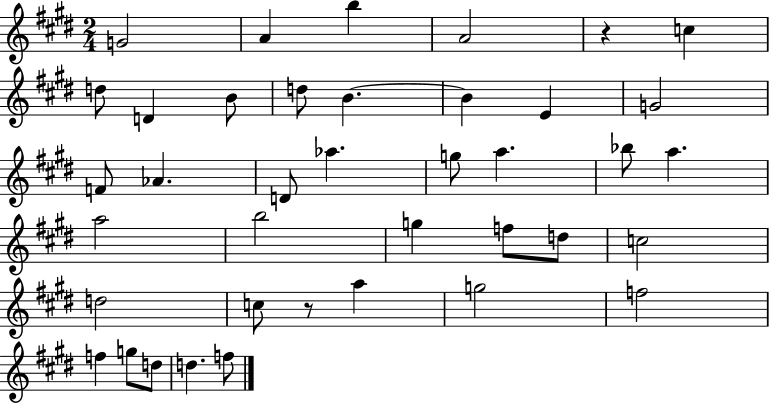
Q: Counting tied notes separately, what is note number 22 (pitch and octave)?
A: A5